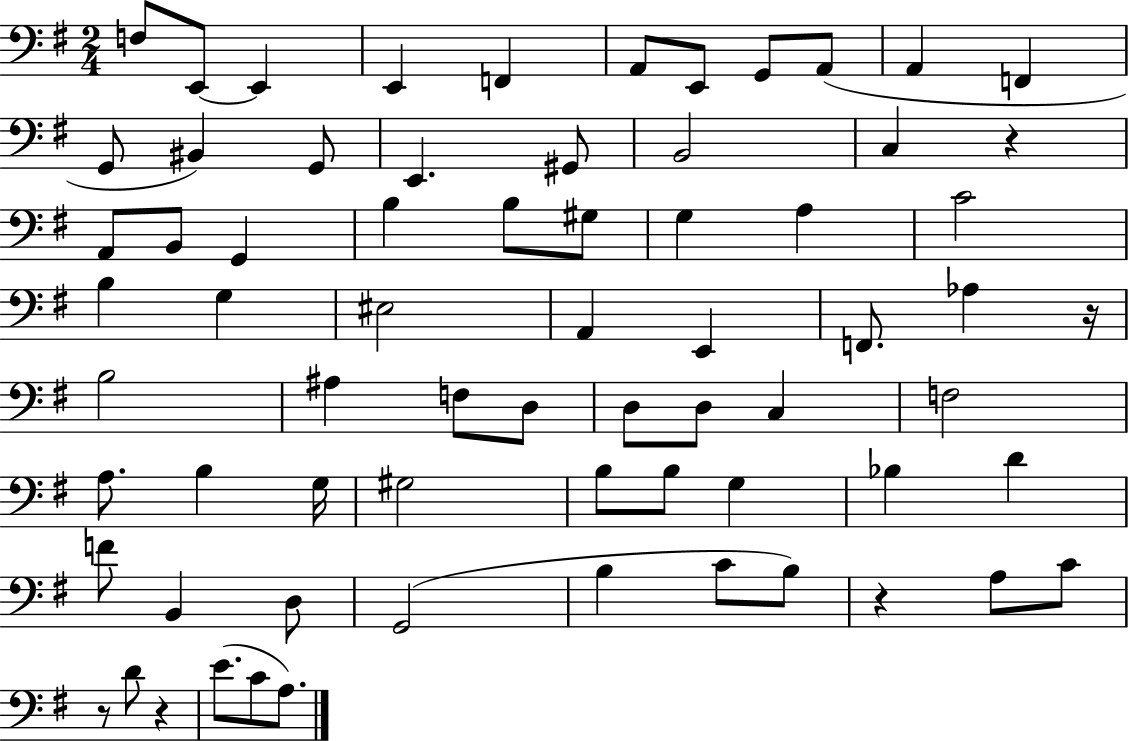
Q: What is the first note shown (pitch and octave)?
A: F3